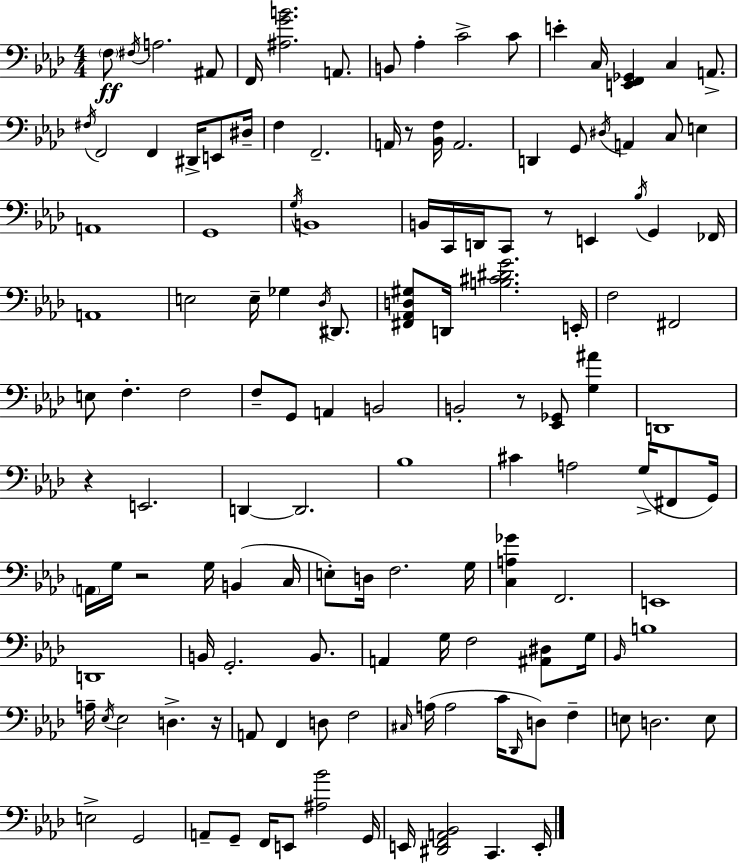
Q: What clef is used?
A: bass